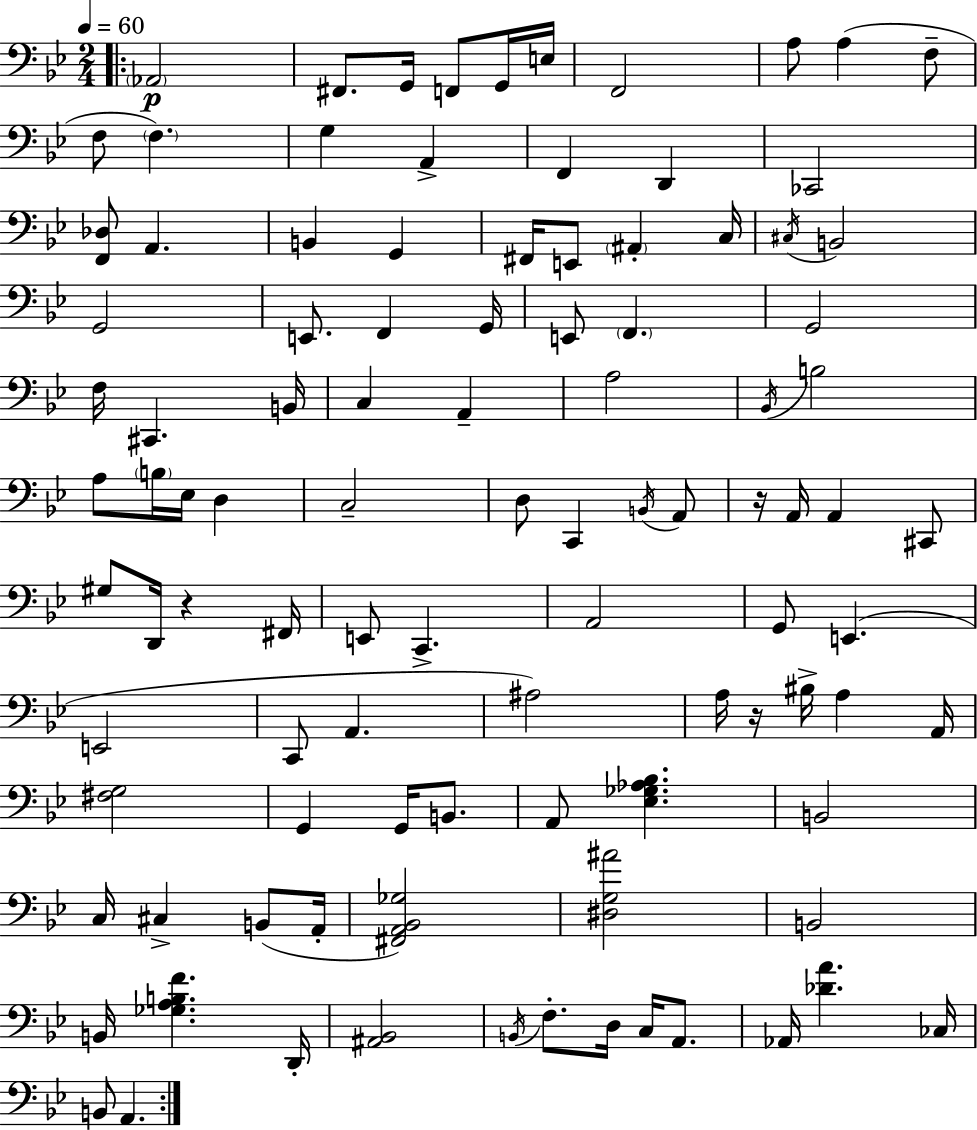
X:1
T:
M:2/4
L:1/8
Q:1/4=60
K:Bb clef=bass
|: !p!_A,,4 | ^F,,3/2 G,,/2 =F,, G,,/2 =E,/2 | F,,4 | A, (A,2 !tenuto!F, |
F, F,3) | G,2 !accent!A,,2 | F,,2 D,,2 | _C,,4 |
[F,,_D,] A,,3 | =B,,2 G,,2 | ^F,,/2 =E,, .^A,,2 C,/2 | {/^C,/2} =B,,4 |
G,,4 | =E,,3/2 F,,2 G,,/2 | =E,, F,,3 | G,,4 |
F,/2 ^C,,3 =B,,/2 | C,2 !tenuto!A,,2 | A,4 | {/B,,/2} =B,4 |
A, =B,/2 E,/2 D,2 | !tenuto!C,4 | D, C,,2 {/=B,,/2} A,, | z/2 A,,/2 A,,2 ^C,, |
^G, D,,/2 z2 ^F,,/2 | =E,, !accent!C,,3 | A,,4 | G,, (=E,,3 |
=E,,4 | C,, A,,3 | ^A,4) | A,/2 z/2 !accent!^B,/2 A,2 A,,/2 |
[^F,G,]4 | G,,2 G,,/2 =B,,3/2 | A,, [E,_G,_A,B,]3 | =B,,4 |
C,/2 !accent!^C,2 (=B,, .A,,/2 | [^F,,A,,B,,_G,]4) | [^D,G,^A]4 | =B,,4 |
=B,,/2 [_G,A,=B,F]3 .D,,/2 | [^A,,B,,]4 | {/=B,,/2} .F,3/2 D,/2 C,/2 A,,3/2 | _A,,/2 [_D=A]3 _C,/2 |
=B,, A,,3 :|